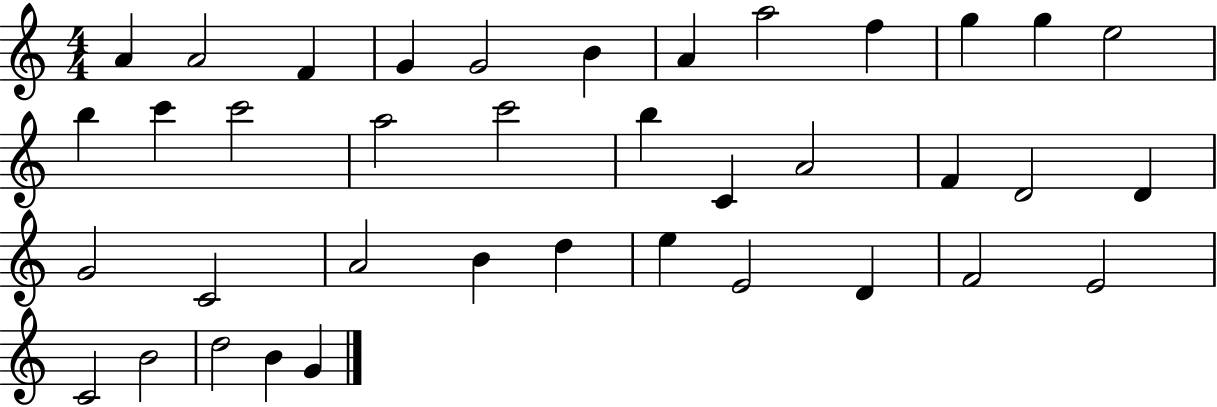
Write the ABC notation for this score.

X:1
T:
M:4/4
L:1/8
K:C
A2 A4 F2 | G2 G4 B2 | A2 a4 f2 | g2 g2 e4 |
b2 c'2 c'4 | a4 c'4 | b2 C2 A4 | F2 D4 D2 |
G4 C4 | A4 B2 d2 | e2 E4 D2 | F4 E4 |
C4 B4 | d4 B2 G2 |]